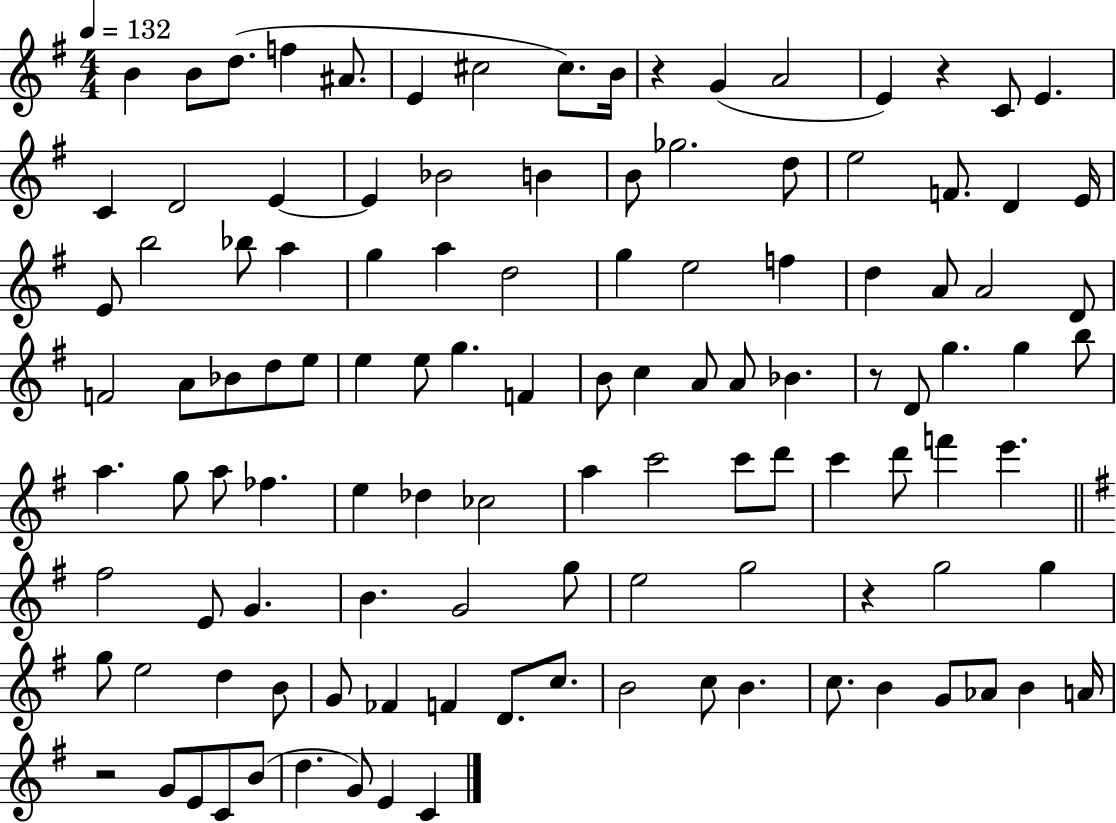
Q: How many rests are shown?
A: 5